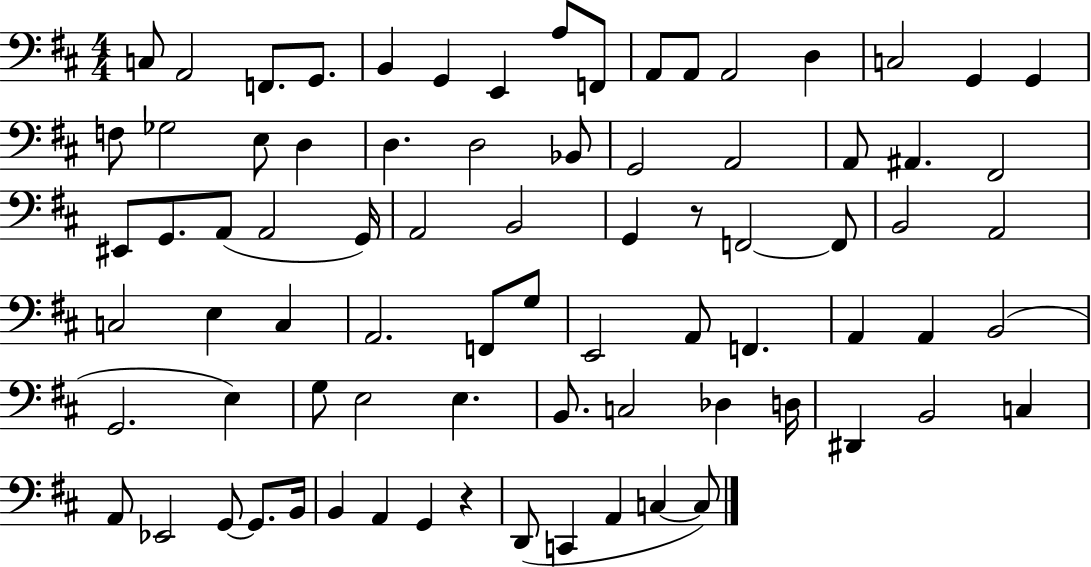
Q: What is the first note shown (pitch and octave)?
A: C3